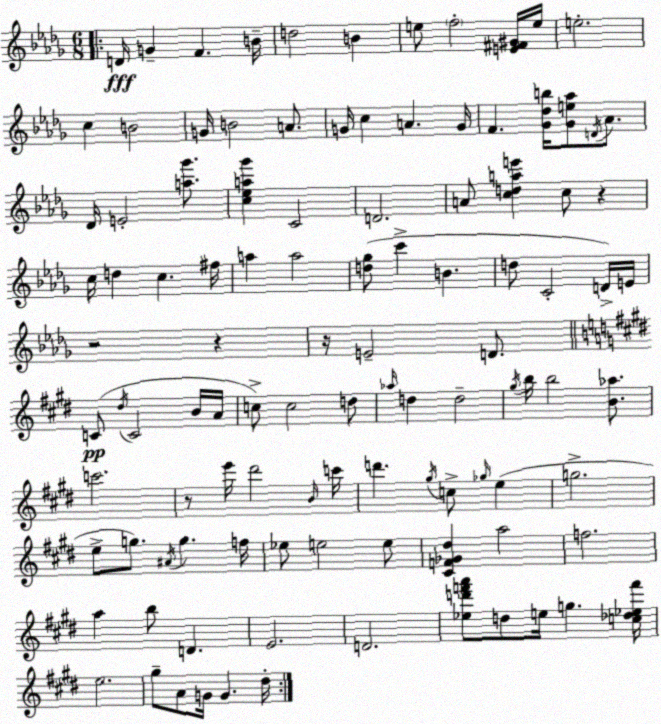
X:1
T:
M:6/8
L:1/8
K:Bbm
|: !fff!=D/2 !tenuto!=G2 F3 !tenuto!=B/2 | =d4 =B2 | =e .f4 [=E^F^G]/2 =e/2 | .=e6 |
c2 =B4 | =G/2 =B4 =A3/2 | =G/2 c2 =A3 =G/2 | F3 [Gd=b]/2 [G=ea] {/=D/2} A3/2 |
D/2 .=E4 [=ag']3/2 | [ce=ag']2 C4 | =D6 | =A [c=d=a=e']2 c z2 |
c/2 =d2 c3 ^f/2 | =a2 =a4 | ([=dg] !accent!c'2 =B3 | =d .C4 !accent!=D/2) =E/2 |
z4 z2 | z/2 !tenuto!=E4 =D3/2 ||
K:E
(!pp!=C {/d/2} =C4 B/2 A/2 | !accent!=c) =c4 =d | {_a/2} =d2 !tenuto!=d4 | {/g/2} b/2 b4 [B_a]3/2 |
=c'6 | z e'/2 d'4 {B/2} =c'/2 | =d'3 {/g/2} !accent!=c {_g/2} (e2 | !accent!=g6 |
!accent!e =g3/2) {/^A/2} =g3 =f/2 | _e =e4 =e | [C=F_Gd]2 a4 | =f6 |
a2 b =D3 | E6 | =D6 | [_e=d'=f'a'] =d =e/2 =g3 [=c_d_e=f']/2 |
e6 | !tenuto!g A =G/2 =G3 .d/2 :|